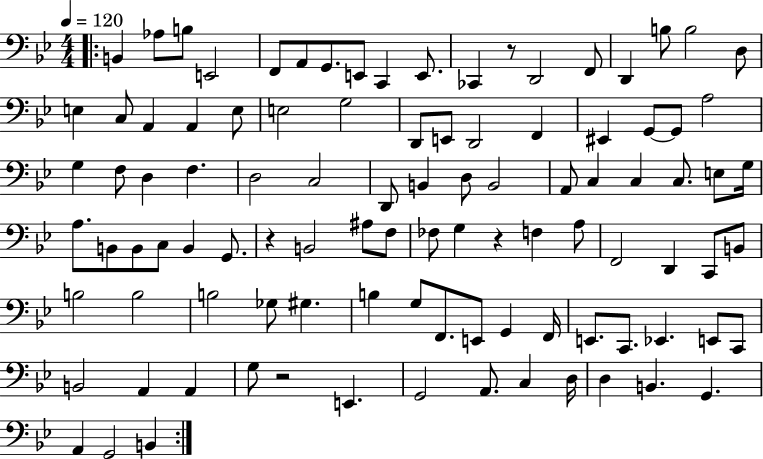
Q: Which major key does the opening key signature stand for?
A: Bb major